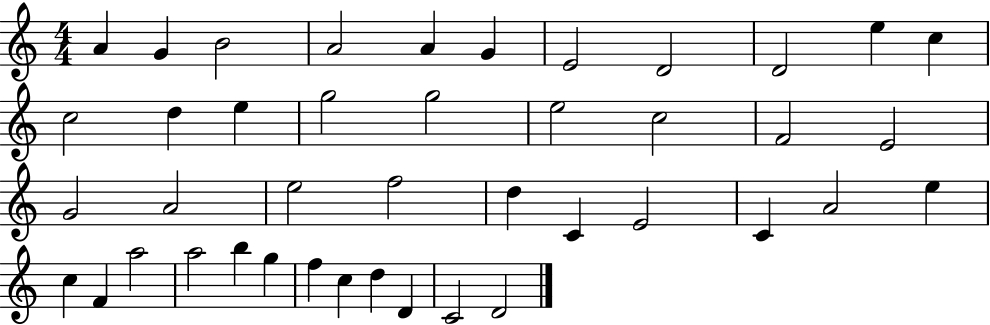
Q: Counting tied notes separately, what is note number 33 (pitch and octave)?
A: A5